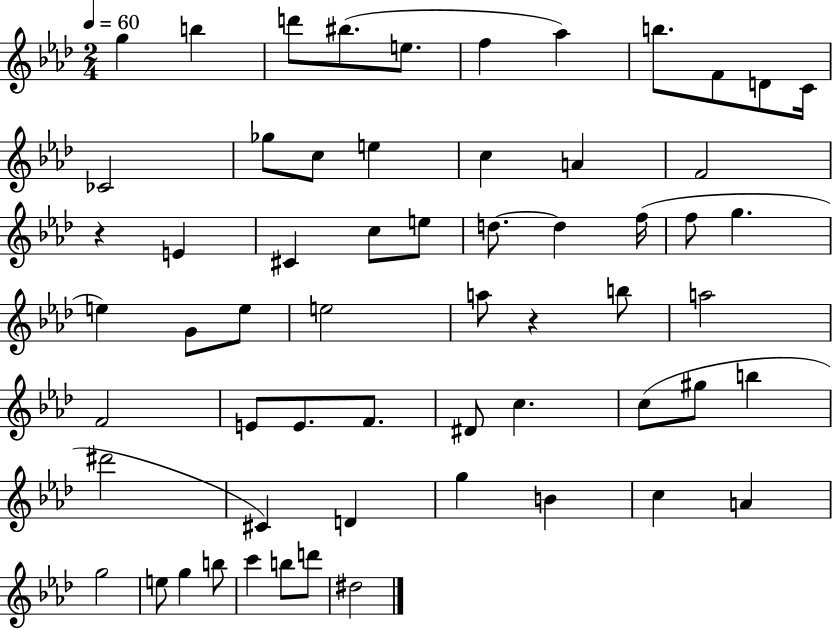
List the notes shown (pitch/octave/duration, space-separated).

G5/q B5/q D6/e B#5/e. E5/e. F5/q Ab5/q B5/e. F4/e D4/e C4/s Cb4/h Gb5/e C5/e E5/q C5/q A4/q F4/h R/q E4/q C#4/q C5/e E5/e D5/e. D5/q F5/s F5/e G5/q. E5/q G4/e E5/e E5/h A5/e R/q B5/e A5/h F4/h E4/e E4/e. F4/e. D#4/e C5/q. C5/e G#5/e B5/q D#6/h C#4/q D4/q G5/q B4/q C5/q A4/q G5/h E5/e G5/q B5/e C6/q B5/e D6/e D#5/h